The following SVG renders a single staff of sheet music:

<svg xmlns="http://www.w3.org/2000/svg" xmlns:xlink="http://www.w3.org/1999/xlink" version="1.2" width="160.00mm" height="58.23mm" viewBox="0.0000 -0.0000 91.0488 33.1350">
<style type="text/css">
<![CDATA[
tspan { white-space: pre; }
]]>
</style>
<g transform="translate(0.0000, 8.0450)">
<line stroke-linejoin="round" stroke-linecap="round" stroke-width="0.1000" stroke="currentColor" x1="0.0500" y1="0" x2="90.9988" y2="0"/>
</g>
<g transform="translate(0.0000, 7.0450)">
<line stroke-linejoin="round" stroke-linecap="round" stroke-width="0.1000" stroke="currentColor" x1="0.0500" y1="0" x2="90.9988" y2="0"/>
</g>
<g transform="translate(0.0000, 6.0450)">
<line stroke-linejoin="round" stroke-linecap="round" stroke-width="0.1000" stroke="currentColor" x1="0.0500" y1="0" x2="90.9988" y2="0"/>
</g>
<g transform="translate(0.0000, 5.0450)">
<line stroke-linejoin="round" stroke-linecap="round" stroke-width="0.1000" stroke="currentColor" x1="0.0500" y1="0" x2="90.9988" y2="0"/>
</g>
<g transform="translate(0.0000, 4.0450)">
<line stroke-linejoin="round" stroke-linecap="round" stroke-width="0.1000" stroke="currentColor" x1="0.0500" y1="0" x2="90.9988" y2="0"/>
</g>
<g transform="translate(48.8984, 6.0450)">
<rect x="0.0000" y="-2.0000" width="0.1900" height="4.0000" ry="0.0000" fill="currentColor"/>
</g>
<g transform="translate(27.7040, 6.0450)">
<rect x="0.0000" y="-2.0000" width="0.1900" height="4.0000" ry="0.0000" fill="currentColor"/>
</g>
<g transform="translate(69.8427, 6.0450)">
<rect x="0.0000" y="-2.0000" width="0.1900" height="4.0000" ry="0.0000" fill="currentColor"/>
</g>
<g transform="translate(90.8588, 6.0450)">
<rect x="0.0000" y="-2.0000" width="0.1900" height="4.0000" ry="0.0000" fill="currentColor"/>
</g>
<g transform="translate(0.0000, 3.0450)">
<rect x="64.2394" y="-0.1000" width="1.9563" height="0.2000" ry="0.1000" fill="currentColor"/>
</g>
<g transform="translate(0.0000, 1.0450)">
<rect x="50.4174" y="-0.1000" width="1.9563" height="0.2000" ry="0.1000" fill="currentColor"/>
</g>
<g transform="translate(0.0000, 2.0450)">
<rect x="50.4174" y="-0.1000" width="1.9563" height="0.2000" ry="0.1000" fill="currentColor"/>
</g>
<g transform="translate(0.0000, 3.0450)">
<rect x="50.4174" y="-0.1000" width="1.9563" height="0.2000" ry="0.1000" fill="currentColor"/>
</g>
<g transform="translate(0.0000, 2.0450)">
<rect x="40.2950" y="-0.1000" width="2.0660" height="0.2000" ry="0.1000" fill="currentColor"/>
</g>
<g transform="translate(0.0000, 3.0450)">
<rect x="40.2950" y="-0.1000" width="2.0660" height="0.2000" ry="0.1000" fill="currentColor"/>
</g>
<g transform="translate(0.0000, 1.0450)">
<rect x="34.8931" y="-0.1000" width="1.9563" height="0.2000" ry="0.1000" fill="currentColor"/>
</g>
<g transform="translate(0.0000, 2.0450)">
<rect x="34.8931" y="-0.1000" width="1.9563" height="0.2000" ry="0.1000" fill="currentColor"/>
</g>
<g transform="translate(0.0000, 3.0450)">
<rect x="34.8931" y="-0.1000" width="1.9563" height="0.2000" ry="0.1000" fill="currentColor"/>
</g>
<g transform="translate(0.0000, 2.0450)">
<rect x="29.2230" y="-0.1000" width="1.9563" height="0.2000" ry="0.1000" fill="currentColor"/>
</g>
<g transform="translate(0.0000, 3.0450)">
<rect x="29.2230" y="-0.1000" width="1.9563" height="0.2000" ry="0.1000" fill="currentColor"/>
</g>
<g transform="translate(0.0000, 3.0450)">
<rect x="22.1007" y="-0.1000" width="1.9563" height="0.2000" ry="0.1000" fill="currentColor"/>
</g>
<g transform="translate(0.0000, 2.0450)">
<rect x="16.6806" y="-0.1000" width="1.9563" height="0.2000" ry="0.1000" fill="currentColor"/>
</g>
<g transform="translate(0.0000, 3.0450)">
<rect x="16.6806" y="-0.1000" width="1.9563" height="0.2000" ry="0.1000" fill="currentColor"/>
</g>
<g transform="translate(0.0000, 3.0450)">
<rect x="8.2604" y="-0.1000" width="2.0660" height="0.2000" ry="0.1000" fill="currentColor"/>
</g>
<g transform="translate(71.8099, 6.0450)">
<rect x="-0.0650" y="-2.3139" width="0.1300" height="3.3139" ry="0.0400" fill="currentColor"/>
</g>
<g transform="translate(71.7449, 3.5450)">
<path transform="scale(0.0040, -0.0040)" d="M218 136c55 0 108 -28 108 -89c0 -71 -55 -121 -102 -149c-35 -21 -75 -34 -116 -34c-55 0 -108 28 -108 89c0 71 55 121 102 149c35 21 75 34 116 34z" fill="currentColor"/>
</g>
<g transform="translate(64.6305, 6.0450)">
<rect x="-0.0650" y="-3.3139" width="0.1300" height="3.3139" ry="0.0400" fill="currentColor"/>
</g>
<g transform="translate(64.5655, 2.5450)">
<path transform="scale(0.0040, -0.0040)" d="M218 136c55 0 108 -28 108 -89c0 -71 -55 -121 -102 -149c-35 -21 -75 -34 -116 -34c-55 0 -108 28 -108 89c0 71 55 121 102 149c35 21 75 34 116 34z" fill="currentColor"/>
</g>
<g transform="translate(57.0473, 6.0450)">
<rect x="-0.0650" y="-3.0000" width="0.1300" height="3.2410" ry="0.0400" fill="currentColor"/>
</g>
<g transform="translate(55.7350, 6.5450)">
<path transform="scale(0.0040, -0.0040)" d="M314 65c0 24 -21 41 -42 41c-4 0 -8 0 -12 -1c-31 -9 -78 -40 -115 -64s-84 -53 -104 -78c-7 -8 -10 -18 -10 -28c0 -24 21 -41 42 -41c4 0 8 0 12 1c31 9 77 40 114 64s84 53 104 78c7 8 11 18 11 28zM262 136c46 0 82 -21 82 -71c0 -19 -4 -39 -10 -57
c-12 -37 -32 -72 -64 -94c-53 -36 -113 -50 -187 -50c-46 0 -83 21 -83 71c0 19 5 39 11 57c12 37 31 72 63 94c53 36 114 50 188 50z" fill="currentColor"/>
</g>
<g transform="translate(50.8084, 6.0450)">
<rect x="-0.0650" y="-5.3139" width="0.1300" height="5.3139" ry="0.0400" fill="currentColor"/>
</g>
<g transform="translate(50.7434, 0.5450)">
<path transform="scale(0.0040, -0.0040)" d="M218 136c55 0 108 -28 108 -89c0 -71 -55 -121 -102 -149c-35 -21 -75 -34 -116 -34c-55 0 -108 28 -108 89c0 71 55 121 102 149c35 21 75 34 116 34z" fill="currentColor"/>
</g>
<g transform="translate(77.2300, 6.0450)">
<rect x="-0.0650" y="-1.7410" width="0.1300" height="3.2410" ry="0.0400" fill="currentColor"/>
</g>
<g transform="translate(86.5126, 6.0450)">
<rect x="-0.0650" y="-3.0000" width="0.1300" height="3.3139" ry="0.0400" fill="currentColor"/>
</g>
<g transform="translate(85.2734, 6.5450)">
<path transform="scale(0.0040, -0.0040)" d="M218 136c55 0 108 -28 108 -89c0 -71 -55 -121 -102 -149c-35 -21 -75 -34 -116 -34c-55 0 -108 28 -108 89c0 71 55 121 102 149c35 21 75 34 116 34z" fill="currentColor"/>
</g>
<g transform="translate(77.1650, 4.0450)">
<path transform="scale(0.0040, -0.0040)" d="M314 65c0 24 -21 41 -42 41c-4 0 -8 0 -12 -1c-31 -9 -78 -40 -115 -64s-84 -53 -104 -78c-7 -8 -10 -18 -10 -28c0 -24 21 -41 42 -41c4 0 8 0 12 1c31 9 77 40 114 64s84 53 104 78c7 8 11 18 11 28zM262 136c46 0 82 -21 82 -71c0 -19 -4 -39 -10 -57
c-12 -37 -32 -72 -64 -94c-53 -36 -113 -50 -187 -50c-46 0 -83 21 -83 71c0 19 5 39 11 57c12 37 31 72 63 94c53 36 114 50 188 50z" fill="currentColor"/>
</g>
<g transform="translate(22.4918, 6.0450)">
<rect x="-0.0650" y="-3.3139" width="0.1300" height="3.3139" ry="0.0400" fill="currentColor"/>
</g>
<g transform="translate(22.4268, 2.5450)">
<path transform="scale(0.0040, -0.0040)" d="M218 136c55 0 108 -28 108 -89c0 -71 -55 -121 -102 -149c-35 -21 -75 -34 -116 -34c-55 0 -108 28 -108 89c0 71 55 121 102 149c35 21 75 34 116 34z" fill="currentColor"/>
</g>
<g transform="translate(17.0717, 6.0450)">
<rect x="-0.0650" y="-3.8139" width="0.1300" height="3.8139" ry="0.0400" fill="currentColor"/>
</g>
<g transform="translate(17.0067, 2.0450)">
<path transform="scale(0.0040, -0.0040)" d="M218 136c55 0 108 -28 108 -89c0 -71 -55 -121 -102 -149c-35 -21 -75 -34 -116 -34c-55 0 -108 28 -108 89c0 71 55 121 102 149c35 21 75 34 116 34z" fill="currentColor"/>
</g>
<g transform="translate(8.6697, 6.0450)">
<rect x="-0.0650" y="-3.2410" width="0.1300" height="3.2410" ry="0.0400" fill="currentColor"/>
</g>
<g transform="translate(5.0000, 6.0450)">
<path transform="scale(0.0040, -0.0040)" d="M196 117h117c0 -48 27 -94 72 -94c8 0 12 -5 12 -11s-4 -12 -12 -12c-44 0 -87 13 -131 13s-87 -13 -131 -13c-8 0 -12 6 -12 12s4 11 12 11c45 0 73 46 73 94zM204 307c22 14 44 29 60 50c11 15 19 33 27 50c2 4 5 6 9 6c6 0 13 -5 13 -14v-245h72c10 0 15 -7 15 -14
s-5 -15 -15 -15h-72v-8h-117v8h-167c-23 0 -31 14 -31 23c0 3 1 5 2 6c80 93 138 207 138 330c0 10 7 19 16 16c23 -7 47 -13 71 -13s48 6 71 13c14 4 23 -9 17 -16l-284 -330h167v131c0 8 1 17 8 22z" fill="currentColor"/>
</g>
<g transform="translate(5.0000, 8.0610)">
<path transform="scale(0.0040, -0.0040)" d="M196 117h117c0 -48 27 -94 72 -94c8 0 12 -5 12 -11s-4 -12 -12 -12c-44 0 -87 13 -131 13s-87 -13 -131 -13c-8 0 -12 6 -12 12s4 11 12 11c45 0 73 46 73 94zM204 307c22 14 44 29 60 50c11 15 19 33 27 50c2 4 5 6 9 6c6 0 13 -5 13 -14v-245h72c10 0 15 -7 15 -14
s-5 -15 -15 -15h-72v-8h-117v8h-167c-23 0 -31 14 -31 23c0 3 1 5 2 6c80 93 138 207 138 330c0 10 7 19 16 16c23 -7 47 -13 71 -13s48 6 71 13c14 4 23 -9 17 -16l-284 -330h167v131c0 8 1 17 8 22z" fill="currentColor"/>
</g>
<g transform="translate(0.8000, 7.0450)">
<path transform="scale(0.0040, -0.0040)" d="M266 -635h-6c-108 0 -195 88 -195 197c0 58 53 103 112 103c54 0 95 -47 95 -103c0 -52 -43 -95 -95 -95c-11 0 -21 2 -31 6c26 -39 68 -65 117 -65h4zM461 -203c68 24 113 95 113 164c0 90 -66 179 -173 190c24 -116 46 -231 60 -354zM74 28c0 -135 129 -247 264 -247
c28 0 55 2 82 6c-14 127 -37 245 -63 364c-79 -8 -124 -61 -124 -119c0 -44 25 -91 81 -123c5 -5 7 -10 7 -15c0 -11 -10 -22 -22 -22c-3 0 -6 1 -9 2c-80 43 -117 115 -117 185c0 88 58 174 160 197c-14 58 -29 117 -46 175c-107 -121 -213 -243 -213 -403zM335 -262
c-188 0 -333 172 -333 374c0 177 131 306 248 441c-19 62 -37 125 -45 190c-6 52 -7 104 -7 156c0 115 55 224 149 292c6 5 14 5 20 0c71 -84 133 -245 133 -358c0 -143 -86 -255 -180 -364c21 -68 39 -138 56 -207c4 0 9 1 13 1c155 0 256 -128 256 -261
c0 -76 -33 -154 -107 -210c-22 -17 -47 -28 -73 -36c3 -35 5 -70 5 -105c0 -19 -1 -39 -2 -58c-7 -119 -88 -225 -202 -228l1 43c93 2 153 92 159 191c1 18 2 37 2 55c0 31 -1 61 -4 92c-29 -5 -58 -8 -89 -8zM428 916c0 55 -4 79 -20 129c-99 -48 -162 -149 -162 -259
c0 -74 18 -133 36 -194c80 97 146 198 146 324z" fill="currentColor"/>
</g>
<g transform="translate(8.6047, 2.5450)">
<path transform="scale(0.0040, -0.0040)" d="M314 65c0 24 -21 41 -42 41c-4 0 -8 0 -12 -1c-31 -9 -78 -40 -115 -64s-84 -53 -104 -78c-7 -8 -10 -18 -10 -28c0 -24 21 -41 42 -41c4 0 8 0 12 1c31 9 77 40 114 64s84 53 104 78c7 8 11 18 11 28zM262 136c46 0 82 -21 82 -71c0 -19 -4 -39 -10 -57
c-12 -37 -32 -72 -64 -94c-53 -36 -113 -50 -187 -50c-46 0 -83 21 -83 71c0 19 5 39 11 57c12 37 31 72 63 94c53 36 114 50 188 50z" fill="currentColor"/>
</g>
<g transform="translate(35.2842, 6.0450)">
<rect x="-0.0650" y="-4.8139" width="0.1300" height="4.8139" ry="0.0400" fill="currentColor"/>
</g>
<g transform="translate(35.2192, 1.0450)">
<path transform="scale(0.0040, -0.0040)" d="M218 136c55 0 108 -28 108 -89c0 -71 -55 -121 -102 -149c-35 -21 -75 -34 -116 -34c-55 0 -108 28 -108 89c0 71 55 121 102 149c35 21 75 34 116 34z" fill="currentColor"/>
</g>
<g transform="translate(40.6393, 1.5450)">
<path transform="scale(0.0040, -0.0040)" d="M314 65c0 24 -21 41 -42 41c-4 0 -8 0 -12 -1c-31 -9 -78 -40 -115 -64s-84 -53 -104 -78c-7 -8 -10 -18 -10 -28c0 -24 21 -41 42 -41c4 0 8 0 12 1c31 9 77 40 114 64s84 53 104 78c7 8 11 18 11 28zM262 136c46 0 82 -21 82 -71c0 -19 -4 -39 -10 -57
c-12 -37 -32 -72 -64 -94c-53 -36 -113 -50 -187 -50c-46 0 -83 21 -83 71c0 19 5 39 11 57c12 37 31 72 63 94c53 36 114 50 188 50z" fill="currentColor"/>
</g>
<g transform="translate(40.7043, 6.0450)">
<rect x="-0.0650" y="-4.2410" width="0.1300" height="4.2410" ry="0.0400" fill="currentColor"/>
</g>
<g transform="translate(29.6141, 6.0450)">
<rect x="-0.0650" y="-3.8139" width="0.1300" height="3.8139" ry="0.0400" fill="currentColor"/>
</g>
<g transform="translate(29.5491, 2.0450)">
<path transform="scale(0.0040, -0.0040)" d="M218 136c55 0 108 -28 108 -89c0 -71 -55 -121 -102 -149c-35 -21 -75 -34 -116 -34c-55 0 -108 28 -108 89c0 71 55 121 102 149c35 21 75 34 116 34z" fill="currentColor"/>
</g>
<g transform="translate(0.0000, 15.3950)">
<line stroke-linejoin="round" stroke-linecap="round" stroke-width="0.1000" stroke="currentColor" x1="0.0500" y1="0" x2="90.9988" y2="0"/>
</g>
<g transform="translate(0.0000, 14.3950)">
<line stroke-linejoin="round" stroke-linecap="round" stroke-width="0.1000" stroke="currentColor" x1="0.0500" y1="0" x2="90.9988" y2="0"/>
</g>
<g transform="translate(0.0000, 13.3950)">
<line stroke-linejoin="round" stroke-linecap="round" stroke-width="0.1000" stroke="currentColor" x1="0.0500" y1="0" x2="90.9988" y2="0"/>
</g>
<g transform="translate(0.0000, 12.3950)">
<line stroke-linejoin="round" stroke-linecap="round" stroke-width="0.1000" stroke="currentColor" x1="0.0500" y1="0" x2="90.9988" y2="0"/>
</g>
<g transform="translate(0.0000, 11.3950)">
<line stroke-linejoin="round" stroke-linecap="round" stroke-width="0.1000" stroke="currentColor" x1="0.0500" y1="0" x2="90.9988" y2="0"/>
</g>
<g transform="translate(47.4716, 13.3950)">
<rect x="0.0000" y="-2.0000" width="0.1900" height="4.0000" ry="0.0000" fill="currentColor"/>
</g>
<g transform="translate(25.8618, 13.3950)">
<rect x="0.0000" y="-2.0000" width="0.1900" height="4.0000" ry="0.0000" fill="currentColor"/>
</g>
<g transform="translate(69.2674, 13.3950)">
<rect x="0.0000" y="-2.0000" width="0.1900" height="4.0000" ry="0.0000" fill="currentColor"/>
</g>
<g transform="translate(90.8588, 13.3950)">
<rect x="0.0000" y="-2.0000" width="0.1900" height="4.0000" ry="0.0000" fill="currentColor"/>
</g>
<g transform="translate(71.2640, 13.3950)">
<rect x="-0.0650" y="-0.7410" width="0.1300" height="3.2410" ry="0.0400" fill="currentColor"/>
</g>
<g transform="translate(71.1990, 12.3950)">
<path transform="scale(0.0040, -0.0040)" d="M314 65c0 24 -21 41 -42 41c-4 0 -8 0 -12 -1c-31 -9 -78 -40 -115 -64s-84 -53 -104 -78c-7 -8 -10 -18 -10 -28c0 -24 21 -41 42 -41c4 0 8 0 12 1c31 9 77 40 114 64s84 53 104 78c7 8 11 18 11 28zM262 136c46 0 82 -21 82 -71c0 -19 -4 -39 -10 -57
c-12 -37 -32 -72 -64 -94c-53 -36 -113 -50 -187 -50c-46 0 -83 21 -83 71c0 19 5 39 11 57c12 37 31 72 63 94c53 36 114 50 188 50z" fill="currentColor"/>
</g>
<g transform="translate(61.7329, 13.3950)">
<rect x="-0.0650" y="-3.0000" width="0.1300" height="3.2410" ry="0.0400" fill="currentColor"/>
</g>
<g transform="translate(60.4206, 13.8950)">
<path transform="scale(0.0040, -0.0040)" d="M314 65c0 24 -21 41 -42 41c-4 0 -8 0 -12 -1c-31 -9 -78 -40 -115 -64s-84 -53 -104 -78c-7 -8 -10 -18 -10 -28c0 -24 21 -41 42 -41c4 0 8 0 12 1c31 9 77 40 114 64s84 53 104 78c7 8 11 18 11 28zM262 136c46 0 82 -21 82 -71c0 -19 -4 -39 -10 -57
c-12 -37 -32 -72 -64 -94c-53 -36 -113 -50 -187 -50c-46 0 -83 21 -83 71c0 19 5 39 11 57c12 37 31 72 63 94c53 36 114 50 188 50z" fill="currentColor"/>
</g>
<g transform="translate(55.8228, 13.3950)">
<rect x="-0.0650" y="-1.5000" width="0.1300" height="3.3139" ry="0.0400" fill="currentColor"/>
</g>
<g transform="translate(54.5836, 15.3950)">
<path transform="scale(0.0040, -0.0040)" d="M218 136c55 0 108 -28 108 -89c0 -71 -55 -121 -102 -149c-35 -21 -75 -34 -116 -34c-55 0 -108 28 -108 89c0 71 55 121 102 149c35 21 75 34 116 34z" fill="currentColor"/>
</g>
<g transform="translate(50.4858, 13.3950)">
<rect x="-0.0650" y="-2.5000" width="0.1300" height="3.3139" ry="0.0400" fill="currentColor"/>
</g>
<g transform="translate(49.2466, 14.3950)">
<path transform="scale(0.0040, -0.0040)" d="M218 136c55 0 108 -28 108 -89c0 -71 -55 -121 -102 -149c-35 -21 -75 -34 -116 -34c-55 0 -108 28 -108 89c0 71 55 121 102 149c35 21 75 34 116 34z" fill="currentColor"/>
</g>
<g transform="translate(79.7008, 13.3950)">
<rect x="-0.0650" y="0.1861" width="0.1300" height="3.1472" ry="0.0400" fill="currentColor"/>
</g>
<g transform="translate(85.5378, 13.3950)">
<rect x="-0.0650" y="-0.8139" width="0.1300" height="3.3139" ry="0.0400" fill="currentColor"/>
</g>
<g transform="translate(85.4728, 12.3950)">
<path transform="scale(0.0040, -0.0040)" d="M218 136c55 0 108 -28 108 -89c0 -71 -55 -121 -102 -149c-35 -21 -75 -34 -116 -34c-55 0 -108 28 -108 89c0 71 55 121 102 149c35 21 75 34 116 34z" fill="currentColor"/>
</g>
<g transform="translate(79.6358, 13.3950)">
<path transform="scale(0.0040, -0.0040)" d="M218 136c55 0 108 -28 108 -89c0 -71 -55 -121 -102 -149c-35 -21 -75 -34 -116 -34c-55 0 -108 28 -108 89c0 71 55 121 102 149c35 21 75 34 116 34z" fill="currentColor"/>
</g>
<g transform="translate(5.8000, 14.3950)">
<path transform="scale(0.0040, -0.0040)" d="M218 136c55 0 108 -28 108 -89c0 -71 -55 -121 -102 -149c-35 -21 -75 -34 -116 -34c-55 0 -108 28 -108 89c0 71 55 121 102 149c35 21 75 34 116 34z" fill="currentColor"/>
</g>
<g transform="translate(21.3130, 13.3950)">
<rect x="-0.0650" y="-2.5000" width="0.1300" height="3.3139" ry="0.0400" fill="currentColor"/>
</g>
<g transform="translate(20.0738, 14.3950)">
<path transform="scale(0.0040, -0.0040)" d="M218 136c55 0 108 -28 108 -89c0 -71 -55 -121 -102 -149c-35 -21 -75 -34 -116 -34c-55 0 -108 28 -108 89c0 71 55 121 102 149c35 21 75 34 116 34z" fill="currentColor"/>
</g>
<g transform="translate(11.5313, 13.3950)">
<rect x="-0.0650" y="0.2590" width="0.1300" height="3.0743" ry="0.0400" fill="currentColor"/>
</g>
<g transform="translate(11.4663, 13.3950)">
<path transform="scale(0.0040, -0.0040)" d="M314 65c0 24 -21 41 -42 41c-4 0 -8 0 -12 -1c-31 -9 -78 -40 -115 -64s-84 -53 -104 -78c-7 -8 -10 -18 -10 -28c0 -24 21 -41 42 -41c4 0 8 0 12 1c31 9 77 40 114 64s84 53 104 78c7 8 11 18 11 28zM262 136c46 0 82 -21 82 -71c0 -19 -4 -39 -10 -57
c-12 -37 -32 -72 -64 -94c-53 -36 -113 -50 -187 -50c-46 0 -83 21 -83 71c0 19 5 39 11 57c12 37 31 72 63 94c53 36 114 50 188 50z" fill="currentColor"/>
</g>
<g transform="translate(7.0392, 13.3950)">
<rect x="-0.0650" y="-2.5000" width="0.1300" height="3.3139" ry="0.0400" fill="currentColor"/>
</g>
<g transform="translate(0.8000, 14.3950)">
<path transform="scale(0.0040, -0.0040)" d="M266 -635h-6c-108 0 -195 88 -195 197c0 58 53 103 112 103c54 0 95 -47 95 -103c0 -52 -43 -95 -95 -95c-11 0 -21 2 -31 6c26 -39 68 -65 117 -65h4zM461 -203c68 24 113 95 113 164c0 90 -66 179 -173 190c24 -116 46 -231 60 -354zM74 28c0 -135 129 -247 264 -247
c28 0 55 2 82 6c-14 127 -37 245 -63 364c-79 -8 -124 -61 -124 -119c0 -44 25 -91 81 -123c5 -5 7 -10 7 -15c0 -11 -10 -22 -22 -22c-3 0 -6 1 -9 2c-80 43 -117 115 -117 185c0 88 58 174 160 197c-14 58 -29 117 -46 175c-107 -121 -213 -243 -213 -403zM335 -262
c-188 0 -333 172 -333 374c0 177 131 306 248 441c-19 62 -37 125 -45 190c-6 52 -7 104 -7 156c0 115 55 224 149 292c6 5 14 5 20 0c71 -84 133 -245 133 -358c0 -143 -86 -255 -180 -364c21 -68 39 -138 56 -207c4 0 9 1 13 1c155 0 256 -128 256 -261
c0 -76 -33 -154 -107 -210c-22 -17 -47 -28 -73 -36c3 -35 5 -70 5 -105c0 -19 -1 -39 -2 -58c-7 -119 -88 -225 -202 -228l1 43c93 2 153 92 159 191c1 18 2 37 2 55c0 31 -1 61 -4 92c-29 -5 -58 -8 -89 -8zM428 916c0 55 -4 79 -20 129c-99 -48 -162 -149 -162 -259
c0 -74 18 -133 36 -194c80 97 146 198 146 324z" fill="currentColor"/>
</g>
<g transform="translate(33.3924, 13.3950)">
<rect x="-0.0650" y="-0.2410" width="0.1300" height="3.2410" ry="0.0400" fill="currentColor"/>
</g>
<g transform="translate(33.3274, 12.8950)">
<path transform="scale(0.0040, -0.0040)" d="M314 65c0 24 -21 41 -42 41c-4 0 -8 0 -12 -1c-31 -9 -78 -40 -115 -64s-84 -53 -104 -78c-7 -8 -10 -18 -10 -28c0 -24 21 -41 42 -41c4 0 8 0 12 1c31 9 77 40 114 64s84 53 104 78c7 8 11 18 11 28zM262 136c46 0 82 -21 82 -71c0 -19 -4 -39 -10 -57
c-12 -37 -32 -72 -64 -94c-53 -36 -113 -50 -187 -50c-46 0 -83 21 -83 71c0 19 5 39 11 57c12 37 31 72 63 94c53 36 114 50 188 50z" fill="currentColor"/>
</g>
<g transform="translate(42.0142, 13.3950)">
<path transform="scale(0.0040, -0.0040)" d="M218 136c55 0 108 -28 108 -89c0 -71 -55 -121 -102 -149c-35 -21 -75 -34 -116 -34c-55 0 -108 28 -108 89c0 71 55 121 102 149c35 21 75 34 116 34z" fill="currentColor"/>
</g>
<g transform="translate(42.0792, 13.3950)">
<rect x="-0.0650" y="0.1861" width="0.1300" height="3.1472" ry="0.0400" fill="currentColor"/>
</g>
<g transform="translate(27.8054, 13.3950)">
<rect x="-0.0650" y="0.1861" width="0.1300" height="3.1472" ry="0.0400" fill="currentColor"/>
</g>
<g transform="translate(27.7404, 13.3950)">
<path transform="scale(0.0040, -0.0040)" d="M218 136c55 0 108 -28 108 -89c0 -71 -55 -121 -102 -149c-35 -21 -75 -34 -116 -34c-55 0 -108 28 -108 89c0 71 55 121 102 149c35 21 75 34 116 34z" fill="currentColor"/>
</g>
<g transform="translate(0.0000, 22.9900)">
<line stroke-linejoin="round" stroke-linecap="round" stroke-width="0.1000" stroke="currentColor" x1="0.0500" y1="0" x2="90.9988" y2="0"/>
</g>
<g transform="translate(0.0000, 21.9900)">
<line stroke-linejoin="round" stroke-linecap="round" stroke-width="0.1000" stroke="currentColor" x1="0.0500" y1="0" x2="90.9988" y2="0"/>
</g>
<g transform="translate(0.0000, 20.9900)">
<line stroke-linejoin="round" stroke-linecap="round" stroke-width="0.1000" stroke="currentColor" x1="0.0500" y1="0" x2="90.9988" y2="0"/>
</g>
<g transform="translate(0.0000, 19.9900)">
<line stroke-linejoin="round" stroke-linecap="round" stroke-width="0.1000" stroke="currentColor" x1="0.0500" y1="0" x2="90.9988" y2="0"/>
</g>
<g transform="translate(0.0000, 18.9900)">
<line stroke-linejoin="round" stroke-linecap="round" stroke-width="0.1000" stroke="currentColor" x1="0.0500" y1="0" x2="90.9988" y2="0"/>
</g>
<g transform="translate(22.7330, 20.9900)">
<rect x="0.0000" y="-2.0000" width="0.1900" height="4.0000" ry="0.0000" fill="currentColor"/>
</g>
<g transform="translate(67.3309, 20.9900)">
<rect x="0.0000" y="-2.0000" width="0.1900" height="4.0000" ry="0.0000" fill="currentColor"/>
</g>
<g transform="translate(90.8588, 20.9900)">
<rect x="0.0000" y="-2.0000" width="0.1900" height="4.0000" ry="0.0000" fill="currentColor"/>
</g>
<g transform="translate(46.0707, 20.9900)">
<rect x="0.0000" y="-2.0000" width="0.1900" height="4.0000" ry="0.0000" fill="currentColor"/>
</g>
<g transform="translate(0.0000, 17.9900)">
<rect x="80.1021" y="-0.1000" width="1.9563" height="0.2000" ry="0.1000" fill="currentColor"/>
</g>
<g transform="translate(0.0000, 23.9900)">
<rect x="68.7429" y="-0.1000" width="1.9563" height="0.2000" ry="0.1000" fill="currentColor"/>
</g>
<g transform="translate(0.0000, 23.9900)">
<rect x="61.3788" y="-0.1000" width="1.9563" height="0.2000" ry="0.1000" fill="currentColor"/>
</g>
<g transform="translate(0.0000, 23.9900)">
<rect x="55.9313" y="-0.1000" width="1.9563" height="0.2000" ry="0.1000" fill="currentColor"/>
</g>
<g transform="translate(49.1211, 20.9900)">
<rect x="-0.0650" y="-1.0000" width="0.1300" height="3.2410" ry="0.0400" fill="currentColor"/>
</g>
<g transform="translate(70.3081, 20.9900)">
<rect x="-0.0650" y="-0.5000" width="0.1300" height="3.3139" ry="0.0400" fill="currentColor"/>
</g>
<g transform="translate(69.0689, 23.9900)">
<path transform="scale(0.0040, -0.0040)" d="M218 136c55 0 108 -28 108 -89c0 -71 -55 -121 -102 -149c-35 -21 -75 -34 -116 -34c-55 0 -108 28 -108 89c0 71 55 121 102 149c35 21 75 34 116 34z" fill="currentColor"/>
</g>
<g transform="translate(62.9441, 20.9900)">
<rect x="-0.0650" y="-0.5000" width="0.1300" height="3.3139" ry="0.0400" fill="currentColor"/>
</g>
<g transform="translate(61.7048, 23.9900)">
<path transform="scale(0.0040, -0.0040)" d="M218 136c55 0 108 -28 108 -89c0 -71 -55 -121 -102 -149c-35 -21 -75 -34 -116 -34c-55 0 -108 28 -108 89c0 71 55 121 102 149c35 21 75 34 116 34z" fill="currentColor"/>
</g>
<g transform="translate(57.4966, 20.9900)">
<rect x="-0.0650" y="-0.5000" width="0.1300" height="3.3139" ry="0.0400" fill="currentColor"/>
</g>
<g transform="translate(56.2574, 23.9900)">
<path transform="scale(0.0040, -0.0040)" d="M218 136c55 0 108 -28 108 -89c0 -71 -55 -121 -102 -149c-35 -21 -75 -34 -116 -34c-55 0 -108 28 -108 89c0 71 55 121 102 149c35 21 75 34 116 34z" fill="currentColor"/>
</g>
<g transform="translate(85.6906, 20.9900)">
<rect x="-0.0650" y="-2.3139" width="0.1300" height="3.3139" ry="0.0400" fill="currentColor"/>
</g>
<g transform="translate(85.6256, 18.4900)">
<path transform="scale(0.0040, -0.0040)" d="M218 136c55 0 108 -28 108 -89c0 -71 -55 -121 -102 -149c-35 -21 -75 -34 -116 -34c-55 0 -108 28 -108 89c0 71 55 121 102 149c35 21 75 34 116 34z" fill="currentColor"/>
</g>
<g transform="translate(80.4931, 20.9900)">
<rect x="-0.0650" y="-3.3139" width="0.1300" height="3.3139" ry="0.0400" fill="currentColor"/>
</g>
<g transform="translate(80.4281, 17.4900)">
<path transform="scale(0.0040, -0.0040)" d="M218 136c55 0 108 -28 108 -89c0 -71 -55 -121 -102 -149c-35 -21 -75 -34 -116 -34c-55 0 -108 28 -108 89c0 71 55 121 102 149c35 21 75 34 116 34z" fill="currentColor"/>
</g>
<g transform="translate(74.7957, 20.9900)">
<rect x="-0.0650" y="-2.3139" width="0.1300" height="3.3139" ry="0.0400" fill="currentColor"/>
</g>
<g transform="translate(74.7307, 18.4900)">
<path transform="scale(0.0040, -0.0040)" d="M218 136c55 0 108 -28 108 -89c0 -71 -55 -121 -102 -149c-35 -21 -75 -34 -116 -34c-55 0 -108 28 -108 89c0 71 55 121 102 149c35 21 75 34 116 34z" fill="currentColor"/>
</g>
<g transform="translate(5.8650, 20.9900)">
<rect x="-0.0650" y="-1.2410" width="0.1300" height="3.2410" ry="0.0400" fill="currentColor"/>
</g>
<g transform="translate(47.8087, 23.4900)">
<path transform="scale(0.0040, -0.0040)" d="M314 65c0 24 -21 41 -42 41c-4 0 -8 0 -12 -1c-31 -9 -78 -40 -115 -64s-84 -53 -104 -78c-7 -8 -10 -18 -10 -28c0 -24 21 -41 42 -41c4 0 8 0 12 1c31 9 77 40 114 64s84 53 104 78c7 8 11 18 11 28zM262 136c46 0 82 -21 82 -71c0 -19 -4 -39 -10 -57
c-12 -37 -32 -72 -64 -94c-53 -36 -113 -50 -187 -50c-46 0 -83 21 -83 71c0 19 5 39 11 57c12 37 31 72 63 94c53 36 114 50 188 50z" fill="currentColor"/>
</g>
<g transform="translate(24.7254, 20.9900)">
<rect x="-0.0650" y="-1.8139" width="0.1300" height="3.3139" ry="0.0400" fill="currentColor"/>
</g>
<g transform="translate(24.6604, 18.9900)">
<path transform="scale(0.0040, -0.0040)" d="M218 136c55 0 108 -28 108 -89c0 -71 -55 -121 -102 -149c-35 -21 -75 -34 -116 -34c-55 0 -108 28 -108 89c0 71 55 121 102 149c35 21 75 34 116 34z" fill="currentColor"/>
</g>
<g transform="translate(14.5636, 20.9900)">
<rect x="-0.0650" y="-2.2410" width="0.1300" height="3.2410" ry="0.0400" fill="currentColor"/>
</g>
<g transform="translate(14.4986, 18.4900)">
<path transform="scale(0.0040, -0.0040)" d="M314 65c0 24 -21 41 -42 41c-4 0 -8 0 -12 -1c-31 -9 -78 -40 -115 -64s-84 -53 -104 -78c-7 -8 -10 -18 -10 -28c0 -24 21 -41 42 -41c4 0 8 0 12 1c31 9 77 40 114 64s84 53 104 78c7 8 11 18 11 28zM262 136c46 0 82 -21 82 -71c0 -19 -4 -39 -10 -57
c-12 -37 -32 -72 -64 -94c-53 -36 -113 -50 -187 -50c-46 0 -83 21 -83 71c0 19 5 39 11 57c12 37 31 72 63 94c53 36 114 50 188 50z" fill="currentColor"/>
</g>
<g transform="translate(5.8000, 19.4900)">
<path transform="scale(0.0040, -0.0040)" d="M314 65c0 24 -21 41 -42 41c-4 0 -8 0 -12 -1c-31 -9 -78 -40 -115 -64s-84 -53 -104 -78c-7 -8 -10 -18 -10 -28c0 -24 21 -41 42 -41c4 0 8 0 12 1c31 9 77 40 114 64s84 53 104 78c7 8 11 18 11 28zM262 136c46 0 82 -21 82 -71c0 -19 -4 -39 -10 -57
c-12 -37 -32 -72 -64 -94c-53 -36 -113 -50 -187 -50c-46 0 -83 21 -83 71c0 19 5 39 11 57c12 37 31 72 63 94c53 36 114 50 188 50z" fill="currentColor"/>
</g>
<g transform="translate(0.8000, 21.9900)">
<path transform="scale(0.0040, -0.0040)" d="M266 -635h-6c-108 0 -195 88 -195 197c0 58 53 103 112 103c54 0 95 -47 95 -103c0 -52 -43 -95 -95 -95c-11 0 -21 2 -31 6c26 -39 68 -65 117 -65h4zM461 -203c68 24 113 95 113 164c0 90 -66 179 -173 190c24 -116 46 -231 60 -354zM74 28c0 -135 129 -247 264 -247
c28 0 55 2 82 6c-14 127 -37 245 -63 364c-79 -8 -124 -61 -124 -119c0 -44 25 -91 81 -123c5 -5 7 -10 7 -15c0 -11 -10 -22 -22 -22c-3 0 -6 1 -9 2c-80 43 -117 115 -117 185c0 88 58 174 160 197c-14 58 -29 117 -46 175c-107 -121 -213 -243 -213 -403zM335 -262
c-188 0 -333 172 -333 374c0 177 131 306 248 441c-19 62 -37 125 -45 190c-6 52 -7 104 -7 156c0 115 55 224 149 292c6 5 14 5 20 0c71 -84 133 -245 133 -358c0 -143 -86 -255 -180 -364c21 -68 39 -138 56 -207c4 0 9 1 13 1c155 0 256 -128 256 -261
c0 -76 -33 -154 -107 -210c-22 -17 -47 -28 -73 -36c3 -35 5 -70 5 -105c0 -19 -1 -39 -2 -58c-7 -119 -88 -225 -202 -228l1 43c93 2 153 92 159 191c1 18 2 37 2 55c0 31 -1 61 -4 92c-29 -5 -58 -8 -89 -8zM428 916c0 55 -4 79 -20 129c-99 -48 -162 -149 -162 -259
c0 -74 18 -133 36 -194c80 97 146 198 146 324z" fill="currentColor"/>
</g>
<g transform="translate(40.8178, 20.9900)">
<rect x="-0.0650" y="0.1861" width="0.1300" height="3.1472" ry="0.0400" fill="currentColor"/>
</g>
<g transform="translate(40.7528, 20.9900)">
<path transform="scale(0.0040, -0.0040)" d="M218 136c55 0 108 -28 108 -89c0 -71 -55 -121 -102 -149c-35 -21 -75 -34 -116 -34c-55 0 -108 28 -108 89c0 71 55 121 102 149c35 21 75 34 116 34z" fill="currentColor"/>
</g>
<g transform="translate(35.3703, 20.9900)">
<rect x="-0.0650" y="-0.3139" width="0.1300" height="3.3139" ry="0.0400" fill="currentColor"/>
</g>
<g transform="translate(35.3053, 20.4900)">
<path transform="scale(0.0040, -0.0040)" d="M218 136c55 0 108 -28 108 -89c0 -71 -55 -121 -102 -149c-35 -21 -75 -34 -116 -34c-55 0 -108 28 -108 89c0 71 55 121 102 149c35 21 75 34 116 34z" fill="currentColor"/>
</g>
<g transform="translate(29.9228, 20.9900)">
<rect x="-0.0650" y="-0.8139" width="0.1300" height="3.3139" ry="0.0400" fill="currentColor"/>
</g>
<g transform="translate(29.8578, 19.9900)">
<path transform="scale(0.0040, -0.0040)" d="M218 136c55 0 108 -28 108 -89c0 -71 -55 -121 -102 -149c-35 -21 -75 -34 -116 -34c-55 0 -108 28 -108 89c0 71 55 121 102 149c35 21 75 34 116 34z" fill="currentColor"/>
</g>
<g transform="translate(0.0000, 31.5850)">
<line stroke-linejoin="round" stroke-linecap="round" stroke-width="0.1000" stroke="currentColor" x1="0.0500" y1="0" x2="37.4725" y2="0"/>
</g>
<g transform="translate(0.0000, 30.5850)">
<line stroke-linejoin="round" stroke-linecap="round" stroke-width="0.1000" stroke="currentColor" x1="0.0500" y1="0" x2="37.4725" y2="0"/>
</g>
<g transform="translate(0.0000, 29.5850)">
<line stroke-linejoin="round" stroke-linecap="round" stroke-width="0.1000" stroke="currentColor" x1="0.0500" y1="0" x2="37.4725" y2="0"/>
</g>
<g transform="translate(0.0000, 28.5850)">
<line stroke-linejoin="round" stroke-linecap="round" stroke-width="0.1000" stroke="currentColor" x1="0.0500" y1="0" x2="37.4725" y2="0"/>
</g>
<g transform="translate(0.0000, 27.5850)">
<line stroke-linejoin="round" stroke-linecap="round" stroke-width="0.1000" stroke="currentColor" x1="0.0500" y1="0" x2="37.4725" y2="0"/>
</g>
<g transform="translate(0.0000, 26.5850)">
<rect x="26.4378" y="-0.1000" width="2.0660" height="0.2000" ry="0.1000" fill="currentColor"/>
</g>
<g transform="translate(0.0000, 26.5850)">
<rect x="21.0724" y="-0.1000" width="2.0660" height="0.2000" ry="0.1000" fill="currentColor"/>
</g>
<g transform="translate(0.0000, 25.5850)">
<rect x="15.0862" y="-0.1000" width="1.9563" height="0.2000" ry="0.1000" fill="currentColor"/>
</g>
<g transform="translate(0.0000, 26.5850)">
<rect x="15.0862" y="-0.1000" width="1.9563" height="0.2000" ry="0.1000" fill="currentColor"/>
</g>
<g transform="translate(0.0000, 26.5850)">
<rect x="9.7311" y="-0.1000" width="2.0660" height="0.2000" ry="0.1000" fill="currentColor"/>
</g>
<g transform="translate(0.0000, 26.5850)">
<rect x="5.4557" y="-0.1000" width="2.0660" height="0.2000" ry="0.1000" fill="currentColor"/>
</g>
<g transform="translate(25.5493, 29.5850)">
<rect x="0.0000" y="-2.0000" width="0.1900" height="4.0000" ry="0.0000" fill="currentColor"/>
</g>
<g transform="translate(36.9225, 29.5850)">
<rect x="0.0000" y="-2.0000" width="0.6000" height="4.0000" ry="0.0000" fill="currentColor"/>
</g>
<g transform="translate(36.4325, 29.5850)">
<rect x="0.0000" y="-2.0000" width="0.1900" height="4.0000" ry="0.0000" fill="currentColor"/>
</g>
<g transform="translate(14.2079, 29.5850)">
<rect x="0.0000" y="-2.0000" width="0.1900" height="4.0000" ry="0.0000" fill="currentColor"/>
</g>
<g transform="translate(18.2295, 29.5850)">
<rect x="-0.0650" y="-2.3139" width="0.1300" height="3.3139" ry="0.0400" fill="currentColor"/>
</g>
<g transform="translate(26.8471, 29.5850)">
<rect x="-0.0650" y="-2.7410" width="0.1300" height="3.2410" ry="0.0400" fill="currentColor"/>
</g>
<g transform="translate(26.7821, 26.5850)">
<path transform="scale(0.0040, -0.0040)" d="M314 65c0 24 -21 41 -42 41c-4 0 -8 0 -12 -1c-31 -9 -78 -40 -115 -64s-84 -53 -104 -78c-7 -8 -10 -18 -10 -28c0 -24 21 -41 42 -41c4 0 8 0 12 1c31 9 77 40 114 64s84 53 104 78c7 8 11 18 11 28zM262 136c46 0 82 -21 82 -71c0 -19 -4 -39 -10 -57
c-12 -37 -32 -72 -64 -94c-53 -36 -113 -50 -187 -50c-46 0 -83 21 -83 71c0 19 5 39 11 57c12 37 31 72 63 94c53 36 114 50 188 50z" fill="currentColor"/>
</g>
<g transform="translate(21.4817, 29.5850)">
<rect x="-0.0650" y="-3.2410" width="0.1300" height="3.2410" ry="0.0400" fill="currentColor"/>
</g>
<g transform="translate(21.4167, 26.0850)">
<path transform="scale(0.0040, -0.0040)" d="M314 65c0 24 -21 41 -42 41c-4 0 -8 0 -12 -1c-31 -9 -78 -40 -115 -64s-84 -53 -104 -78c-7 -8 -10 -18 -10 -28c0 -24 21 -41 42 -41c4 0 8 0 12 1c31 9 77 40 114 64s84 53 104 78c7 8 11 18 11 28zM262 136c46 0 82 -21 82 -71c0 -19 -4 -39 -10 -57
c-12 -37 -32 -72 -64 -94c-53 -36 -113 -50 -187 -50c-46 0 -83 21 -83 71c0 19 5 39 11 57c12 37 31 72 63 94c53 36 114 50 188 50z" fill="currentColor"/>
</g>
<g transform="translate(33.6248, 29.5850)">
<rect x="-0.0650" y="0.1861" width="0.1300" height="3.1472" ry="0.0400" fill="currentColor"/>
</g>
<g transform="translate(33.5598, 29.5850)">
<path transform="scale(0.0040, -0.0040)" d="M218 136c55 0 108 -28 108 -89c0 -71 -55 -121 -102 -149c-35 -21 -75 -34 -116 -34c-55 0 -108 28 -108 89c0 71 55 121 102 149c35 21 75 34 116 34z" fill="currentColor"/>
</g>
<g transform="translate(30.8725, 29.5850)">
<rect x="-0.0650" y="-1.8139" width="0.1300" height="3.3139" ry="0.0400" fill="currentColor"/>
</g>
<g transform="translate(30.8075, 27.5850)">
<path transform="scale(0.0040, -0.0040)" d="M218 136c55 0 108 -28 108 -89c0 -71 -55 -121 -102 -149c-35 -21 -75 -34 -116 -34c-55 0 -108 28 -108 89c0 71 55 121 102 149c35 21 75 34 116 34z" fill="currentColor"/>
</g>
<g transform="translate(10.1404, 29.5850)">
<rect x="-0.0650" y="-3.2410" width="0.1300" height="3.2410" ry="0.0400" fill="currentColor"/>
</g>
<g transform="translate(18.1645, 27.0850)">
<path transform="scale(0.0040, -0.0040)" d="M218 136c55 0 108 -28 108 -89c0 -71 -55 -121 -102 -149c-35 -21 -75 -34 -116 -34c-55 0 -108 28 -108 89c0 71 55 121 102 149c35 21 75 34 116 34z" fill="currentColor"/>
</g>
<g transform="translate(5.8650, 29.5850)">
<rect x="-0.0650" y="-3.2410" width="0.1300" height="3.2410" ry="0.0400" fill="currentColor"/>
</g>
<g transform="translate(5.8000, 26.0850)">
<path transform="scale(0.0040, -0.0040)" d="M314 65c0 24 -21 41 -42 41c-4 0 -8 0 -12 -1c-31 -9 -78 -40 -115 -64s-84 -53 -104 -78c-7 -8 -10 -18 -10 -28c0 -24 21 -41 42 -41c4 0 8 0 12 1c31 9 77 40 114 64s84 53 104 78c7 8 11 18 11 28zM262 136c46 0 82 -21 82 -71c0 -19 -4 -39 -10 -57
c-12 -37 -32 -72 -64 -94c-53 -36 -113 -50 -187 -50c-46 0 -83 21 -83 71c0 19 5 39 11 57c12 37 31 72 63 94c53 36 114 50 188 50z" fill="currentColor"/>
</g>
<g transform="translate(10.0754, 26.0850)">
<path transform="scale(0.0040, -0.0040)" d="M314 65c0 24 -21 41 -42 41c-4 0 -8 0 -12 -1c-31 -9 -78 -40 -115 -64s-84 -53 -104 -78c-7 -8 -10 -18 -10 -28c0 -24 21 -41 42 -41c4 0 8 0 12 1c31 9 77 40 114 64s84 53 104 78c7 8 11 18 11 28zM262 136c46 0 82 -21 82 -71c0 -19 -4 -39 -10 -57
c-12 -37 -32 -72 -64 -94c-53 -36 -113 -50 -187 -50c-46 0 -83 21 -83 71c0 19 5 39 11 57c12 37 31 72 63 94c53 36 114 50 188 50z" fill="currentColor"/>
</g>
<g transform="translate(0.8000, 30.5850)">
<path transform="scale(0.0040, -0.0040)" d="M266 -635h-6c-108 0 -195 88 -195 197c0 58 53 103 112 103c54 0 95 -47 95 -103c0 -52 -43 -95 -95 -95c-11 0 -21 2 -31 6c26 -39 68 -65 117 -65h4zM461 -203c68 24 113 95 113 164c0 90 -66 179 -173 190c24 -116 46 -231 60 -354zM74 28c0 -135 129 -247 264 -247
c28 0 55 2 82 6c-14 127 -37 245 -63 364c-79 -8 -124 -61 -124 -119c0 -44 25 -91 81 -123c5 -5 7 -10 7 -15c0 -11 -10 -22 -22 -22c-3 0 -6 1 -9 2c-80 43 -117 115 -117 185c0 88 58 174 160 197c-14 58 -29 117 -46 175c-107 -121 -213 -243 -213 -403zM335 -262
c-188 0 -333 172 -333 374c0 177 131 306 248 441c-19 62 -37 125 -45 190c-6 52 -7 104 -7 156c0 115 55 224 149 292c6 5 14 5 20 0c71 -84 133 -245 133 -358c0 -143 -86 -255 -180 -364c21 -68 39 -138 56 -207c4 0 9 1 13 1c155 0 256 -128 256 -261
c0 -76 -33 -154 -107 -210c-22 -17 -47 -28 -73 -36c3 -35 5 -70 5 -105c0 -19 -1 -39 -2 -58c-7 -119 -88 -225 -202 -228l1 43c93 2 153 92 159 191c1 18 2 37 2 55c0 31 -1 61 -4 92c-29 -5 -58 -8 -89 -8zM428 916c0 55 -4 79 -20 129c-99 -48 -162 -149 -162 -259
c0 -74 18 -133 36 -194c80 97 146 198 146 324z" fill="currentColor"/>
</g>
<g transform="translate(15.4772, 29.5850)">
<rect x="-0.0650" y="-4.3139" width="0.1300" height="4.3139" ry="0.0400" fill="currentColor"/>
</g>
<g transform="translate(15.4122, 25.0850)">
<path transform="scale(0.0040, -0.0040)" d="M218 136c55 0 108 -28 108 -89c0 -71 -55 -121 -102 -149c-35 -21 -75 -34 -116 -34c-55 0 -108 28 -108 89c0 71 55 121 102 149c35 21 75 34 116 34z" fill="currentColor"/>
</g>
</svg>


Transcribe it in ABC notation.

X:1
T:
M:4/4
L:1/8
K:C
b4 c'2 b2 | c'2 e'2 d'4 | f'2 A4 b2 | g2 f4 A2 |
G2 B4 G2 | B2 c4 B2 | G2 E2 A4 | d4 B2 d2 |
e4 g4 | f2 d2 c2 B2 | D4 C2 C2 | C2 g2 b2 g2 |
b4 b4 | d'2 g2 b4 | a4 f2 B2 |]